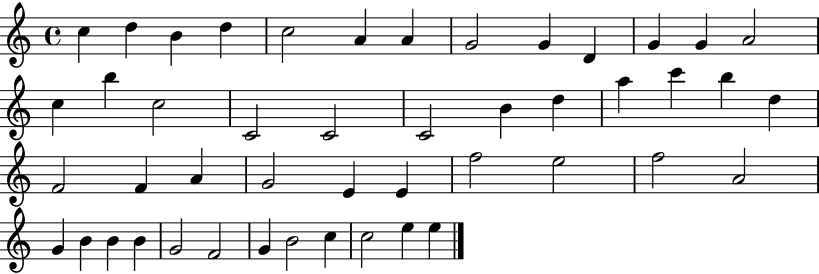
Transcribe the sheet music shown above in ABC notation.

X:1
T:
M:C
L:1/8
K:C
c2 d2 B2 d2 | c4 A2 A2 | G4 G2 D2 | G2 G2 A4 |
c2 b2 c4 | C4 C4 | C4 B2 d2 | a2 c'2 b2 d2 |
F4 F2 A2 | G4 E2 E2 | f4 e4 | f4 A4 |
G2 B2 B2 B2 | G4 F4 | G2 B4 c2 | c4 e2 e2 |]